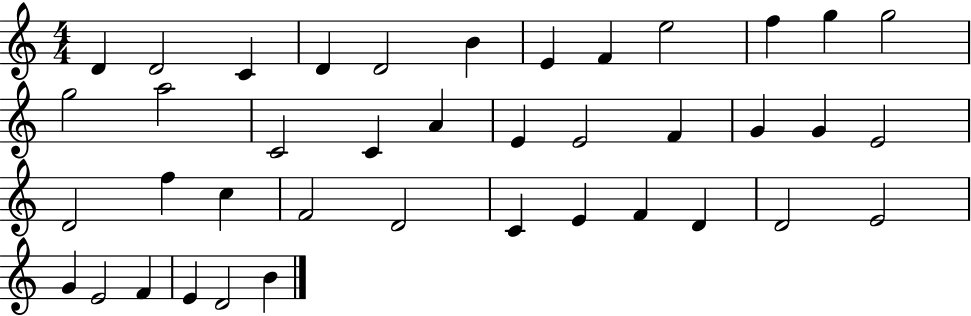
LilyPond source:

{
  \clef treble
  \numericTimeSignature
  \time 4/4
  \key c \major
  d'4 d'2 c'4 | d'4 d'2 b'4 | e'4 f'4 e''2 | f''4 g''4 g''2 | \break g''2 a''2 | c'2 c'4 a'4 | e'4 e'2 f'4 | g'4 g'4 e'2 | \break d'2 f''4 c''4 | f'2 d'2 | c'4 e'4 f'4 d'4 | d'2 e'2 | \break g'4 e'2 f'4 | e'4 d'2 b'4 | \bar "|."
}